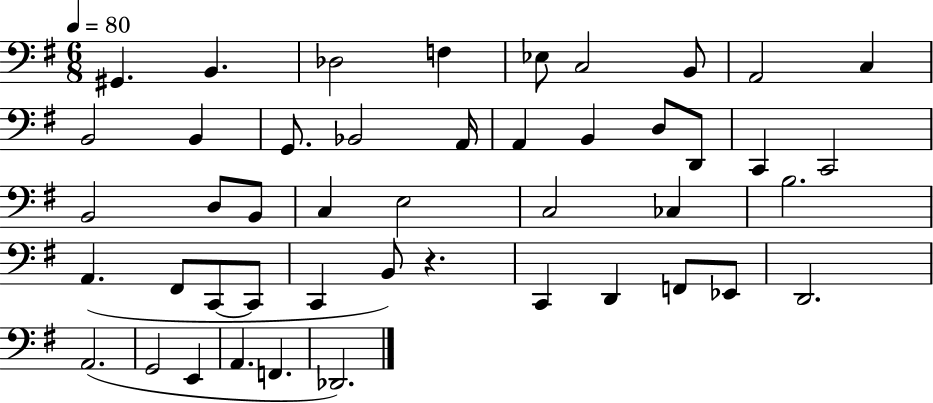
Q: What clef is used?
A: bass